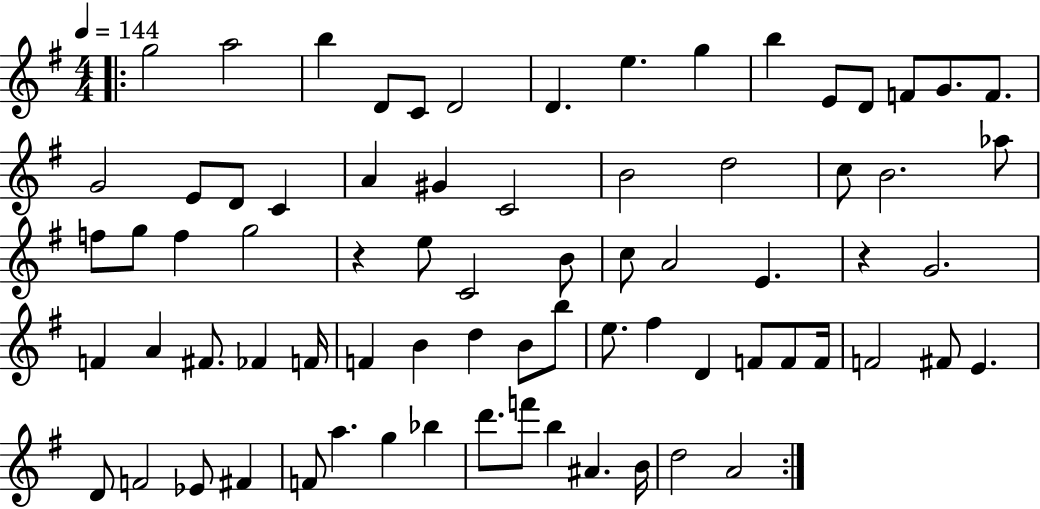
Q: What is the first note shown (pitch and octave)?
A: G5